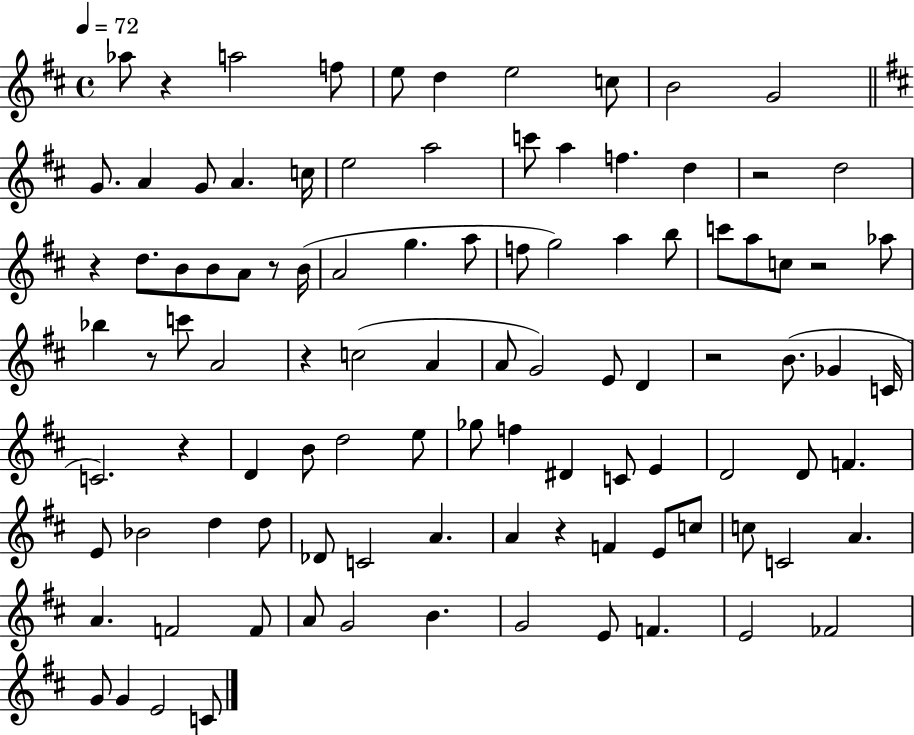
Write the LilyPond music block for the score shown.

{
  \clef treble
  \time 4/4
  \defaultTimeSignature
  \key d \major
  \tempo 4 = 72
  aes''8 r4 a''2 f''8 | e''8 d''4 e''2 c''8 | b'2 g'2 | \bar "||" \break \key b \minor g'8. a'4 g'8 a'4. c''16 | e''2 a''2 | c'''8 a''4 f''4. d''4 | r2 d''2 | \break r4 d''8. b'8 b'8 a'8 r8 b'16( | a'2 g''4. a''8 | f''8 g''2) a''4 b''8 | c'''8 a''8 c''8 r2 aes''8 | \break bes''4 r8 c'''8 a'2 | r4 c''2( a'4 | a'8 g'2) e'8 d'4 | r2 b'8.( ges'4 c'16 | \break c'2.) r4 | d'4 b'8 d''2 e''8 | ges''8 f''4 dis'4 c'8 e'4 | d'2 d'8 f'4. | \break e'8 bes'2 d''4 d''8 | des'8 c'2 a'4. | a'4 r4 f'4 e'8 c''8 | c''8 c'2 a'4. | \break a'4. f'2 f'8 | a'8 g'2 b'4. | g'2 e'8 f'4. | e'2 fes'2 | \break g'8 g'4 e'2 c'8 | \bar "|."
}